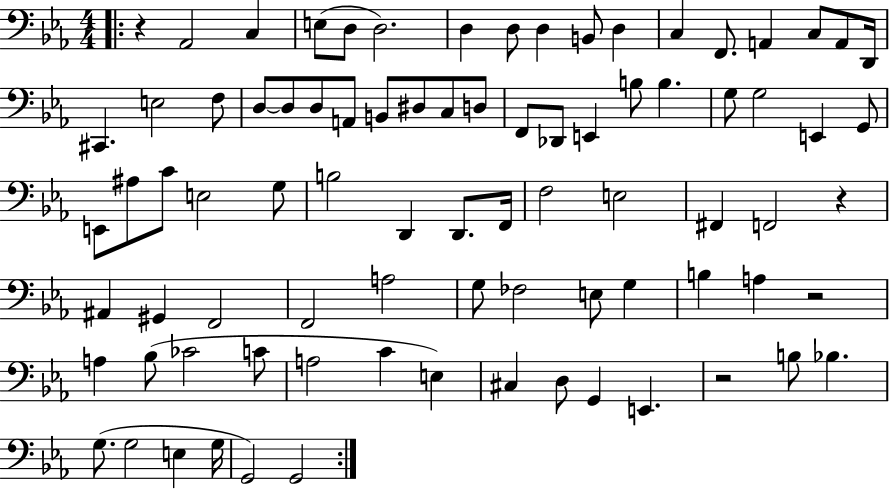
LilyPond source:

{
  \clef bass
  \numericTimeSignature
  \time 4/4
  \key ees \major
  \repeat volta 2 { \bar ".|:" r4 aes,2 c4 | e8( d8 d2.) | d4 d8 d4 b,8 d4 | c4 f,8. a,4 c8 a,8 d,16 | \break cis,4. e2 f8 | d8~ d8 d8 a,8 b,8 dis8 c8 d8 | f,8 des,8 e,4 b8 b4. | g8 g2 e,4 g,8 | \break e,8 ais8 c'8 e2 g8 | b2 d,4 d,8. f,16 | f2 e2 | fis,4 f,2 r4 | \break ais,4 gis,4 f,2 | f,2 a2 | g8 fes2 e8 g4 | b4 a4 r2 | \break a4 bes8( ces'2 c'8 | a2 c'4 e4) | cis4 d8 g,4 e,4. | r2 b8 bes4. | \break g8.( g2 e4 g16 | g,2) g,2 | }
}